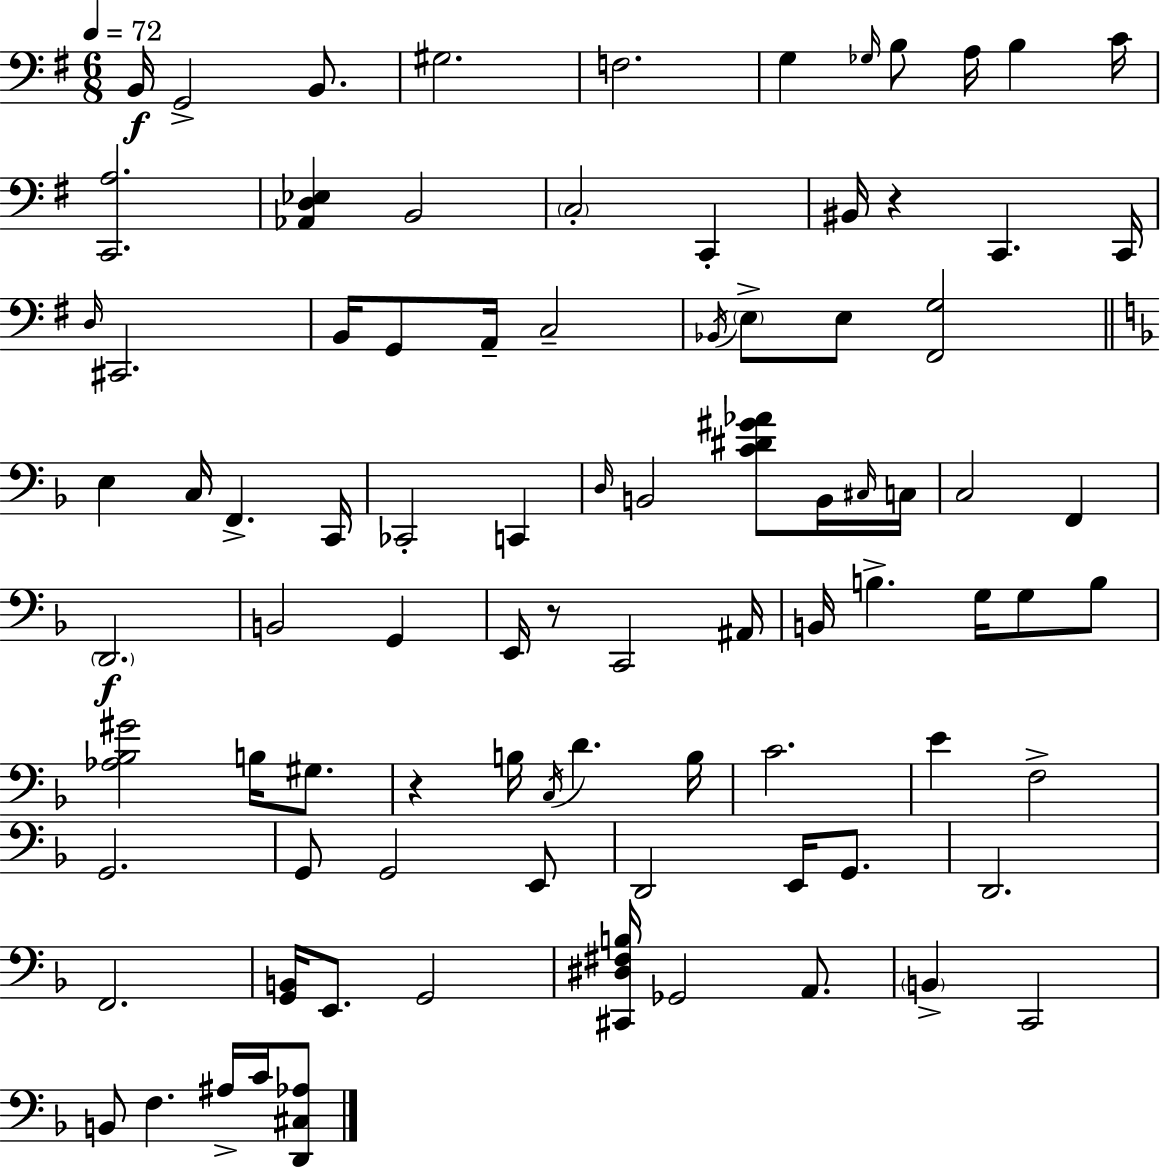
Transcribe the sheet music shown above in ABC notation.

X:1
T:
M:6/8
L:1/8
Q:1/4=72
K:Em clef=bass
!f!B,,/2 !accent!G,,4 B,,3/2 | ^G,6 | =F,6 | G,2 {_G,/2} B, A,/2 B,2 C/2 |
[C,,A,]6 | [_A,,D,_E,]2 B,,4 | .C,4 .C,,2 | ^B,,/2 z2 C,,3 C,,/2 |
{D,/2} ^C,,6 | B,,/2 G,, !tenuto!A,,/2 !tenuto!C,4 | {/_B,,/2} !accent!E, E, [F,,G,]4 ||
K:F clef=bass
E,2 C,/2 !accent!F,,3 C,,/2 | ._C,,4 =C,,2 | {D,/2} =B,,4 [C^D^G_A] =B,,/2 {^C,/2} =C,/2 | C,4 F,,2 |
!f!D,,6 | =B,,4 G,,2 | E,,/2 z C,,4 ^A,,/2 | =B,,/2 !accent!=B,3 G,/2 G, =B, |
[_A,B,^G]4 =B,/2 ^G,3/2 | z2 =B,/2 {/C,/2} D3 =B,/2 | C6 | E2 !accent!F,4 |
G,,6 | G,, G,,4 E,, | D,,4 E,,/2 G,,3/2 | D,,6 |
F,,6 | [G,,=B,,]/2 E,,3/2 G,,4 | [^C,,^D,^F,=B,]/2 _G,,4 A,,3/2 | !accent!=B,,2 C,,4 |
=B,, F,3 !accent!^A,/2 C/2 [D,,^C,_A,] |]